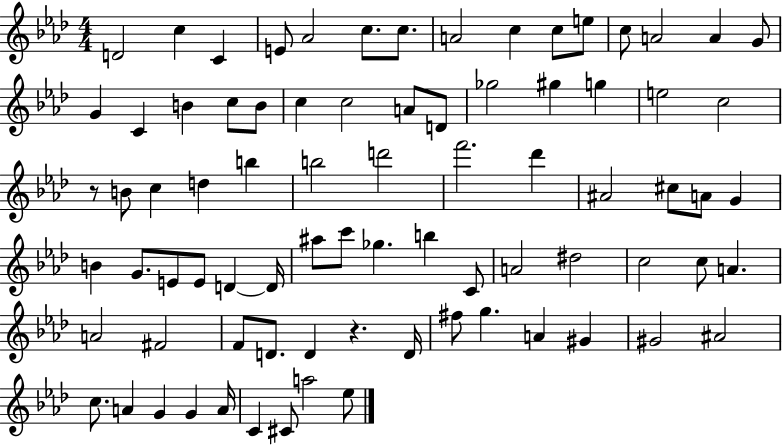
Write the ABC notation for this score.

X:1
T:
M:4/4
L:1/8
K:Ab
=D4 c2 C2 | =E A4 c3/2 c3/2 | =A4 c2 c =e | c =A4 =A2 G |
G2 C2 =B2 c =B | c2 c4 =A =D | _g4 ^g2 =g2 | =e4 c4 |
z =B c2 =d2 =b2 | =b4 =d'4 | f'6 d'2 | ^A4 ^c =A G2 |
=B2 G3/2 =E =E =D2- =D/2 | ^a c' _g3 =b2 C | =A4 ^d4 | c4 c =A3 |
=A4 ^F4 | F =D3/2 =D2 z3 =D/2 | ^f g3 =A2 ^G2 | ^G4 ^A4 |
c3/2 =A2 G2 G2 =A/2 | C2 ^C =a4 e |]